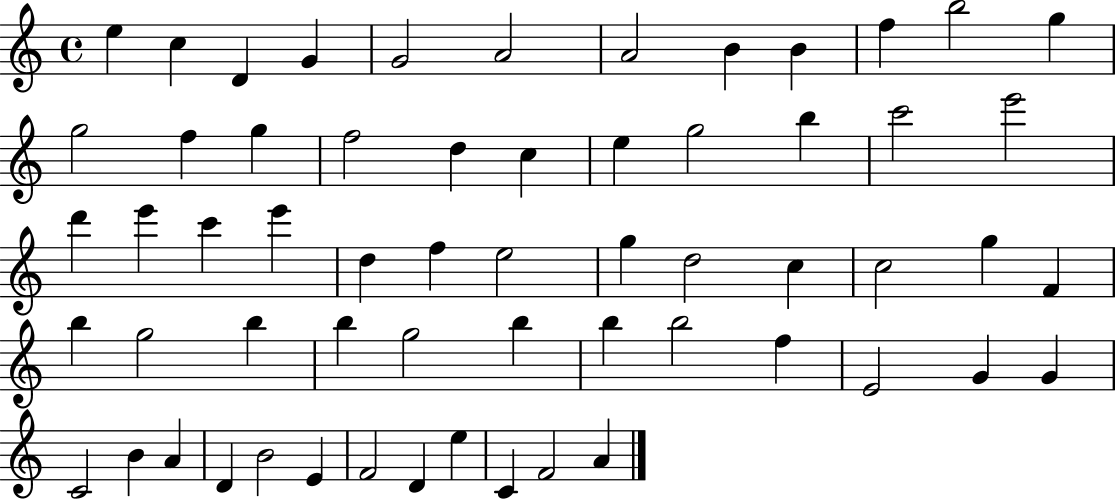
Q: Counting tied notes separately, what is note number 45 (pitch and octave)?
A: F5